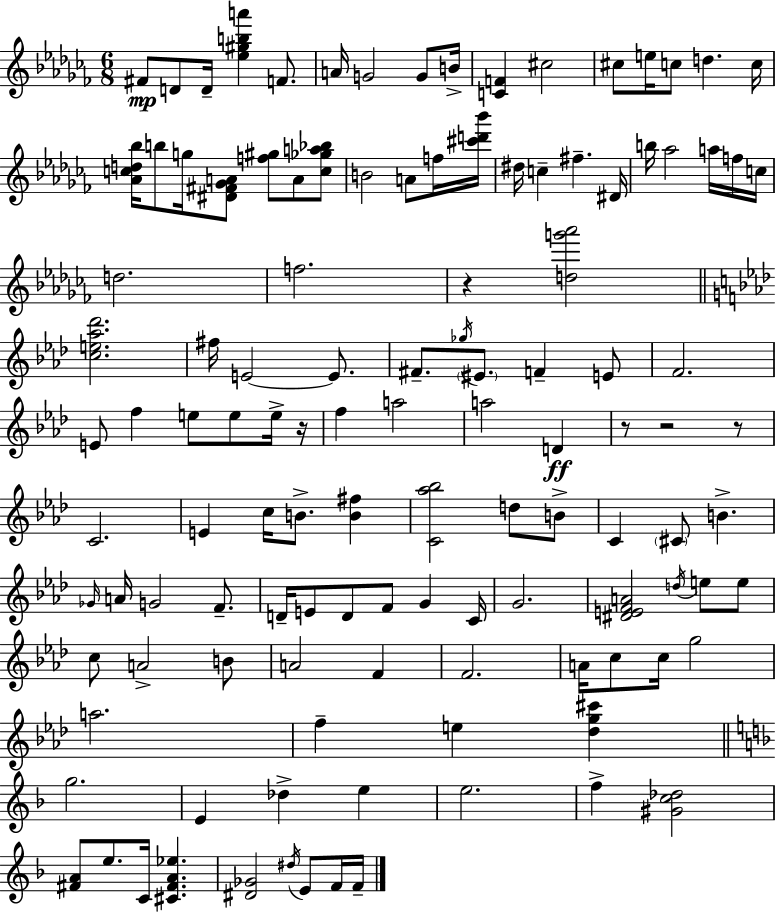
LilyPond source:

{
  \clef treble
  \numericTimeSignature
  \time 6/8
  \key aes \minor
  fis'8\mp d'8 d'16-- <ees'' gis'' b'' a'''>4 f'8. | a'16 g'2 g'8 b'16-> | <c' f'>4 cis''2 | cis''8 e''16 c''8 d''4. c''16 | \break <aes' c'' d'' bes''>16 b''8 g''16 <dis' fis' ges' a'>8 <f'' gis''>8 a'8 <c'' ges'' a'' bes''>8 | b'2 a'8 f''16 <cis''' d''' bes'''>16 | dis''16 c''4-- fis''4.-- dis'16 | b''16 aes''2 a''16 f''16 c''16 | \break d''2. | f''2. | r4 <d'' g''' aes'''>2 | \bar "||" \break \key aes \major <c'' e'' aes'' des'''>2. | fis''16 e'2~ e'8. | fis'8.-- \acciaccatura { ges''16 } \parenthesize eis'8. f'4-- e'8 | f'2. | \break e'8 f''4 e''8 e''8 e''16-> r16 | f''4 a''2 | a''2 d'4\ff | r8 r2 r8 | \break c'2. | e'4 c''16 b'8.-> <b' fis''>4 | <c' aes'' bes''>2 d''8 b'8-> | c'4 \parenthesize cis'8 b'4.-> | \break \grace { ges'16 } a'16 g'2 f'8.-- | d'16-- e'8 d'8 f'8 g'4 c'16 | g'2. | <dis' e' f' a'>2 \acciaccatura { d''16 } e''8 e''8 | \break c''8 a'2-> b'8 | a'2 f'4 | f'2. | a'16 c''8 c''16 g''2 | \break a''2. | f''4-- e''4 <des'' g'' cis'''>4 | \bar "||" \break \key f \major g''2. | e'4 des''4-> e''4 | e''2. | f''4-> <gis' c'' des''>2 | \break <fis' a'>8 e''8. c'16 <cis' fis' a' ees''>4. | <dis' ges'>2 \acciaccatura { dis''16 } e'8 f'16 f'16-- | \bar "|."
}